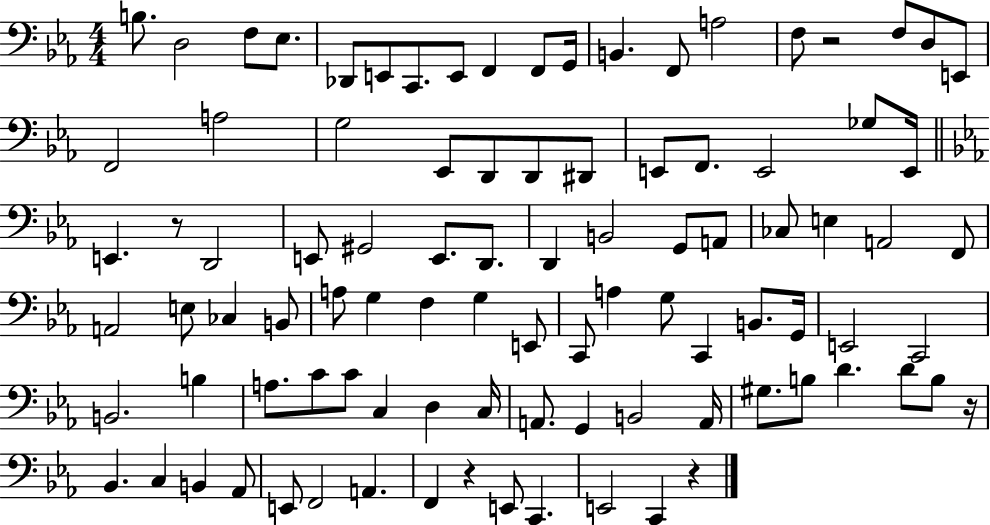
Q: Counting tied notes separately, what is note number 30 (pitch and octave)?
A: E2